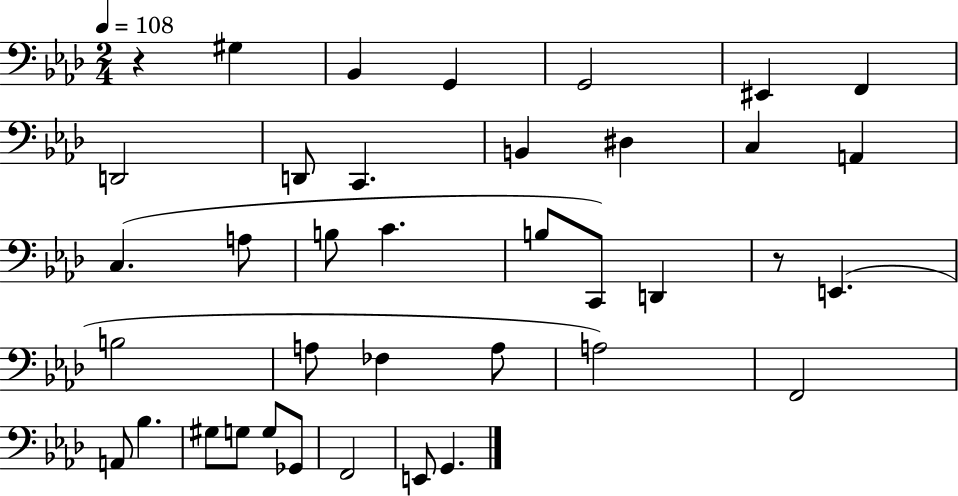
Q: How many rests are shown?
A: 2